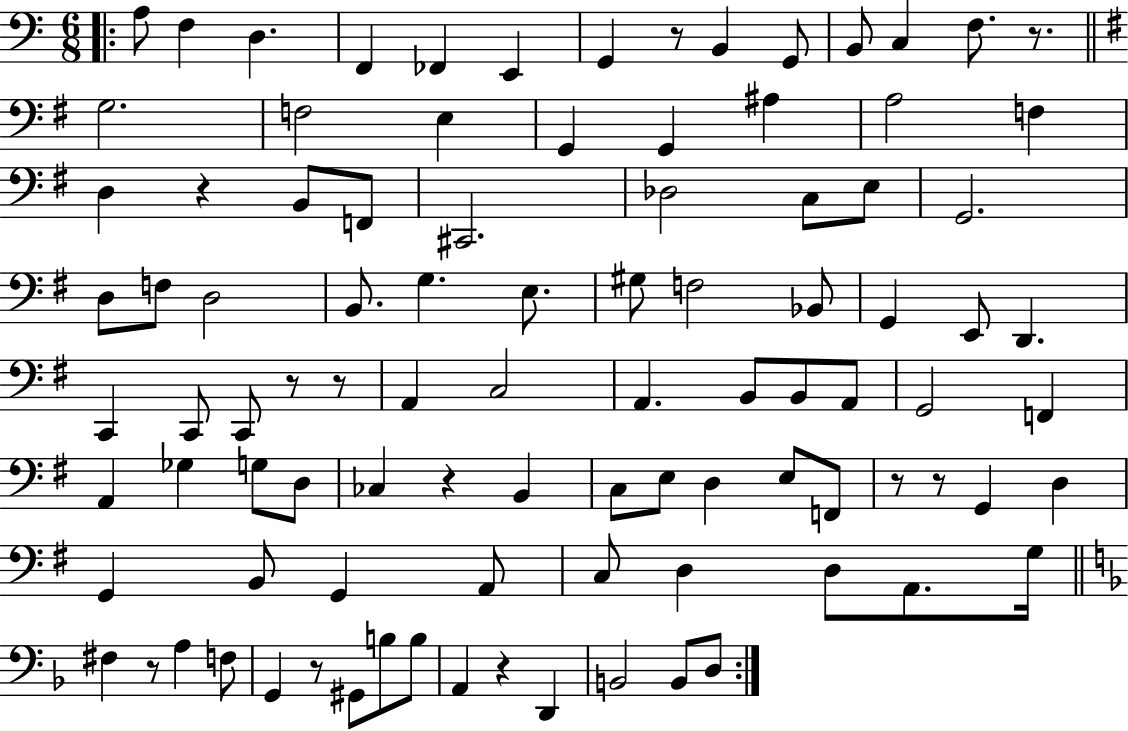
{
  \clef bass
  \numericTimeSignature
  \time 6/8
  \key c \major
  \repeat volta 2 { \bar ".|:" a8 f4 d4. | f,4 fes,4 e,4 | g,4 r8 b,4 g,8 | b,8 c4 f8. r8. | \break \bar "||" \break \key g \major g2. | f2 e4 | g,4 g,4 ais4 | a2 f4 | \break d4 r4 b,8 f,8 | cis,2. | des2 c8 e8 | g,2. | \break d8 f8 d2 | b,8. g4. e8. | gis8 f2 bes,8 | g,4 e,8 d,4. | \break c,4 c,8 c,8 r8 r8 | a,4 c2 | a,4. b,8 b,8 a,8 | g,2 f,4 | \break a,4 ges4 g8 d8 | ces4 r4 b,4 | c8 e8 d4 e8 f,8 | r8 r8 g,4 d4 | \break g,4 b,8 g,4 a,8 | c8 d4 d8 a,8. g16 | \bar "||" \break \key f \major fis4 r8 a4 f8 | g,4 r8 gis,8 b8 b8 | a,4 r4 d,4 | b,2 b,8 d8 | \break }
}